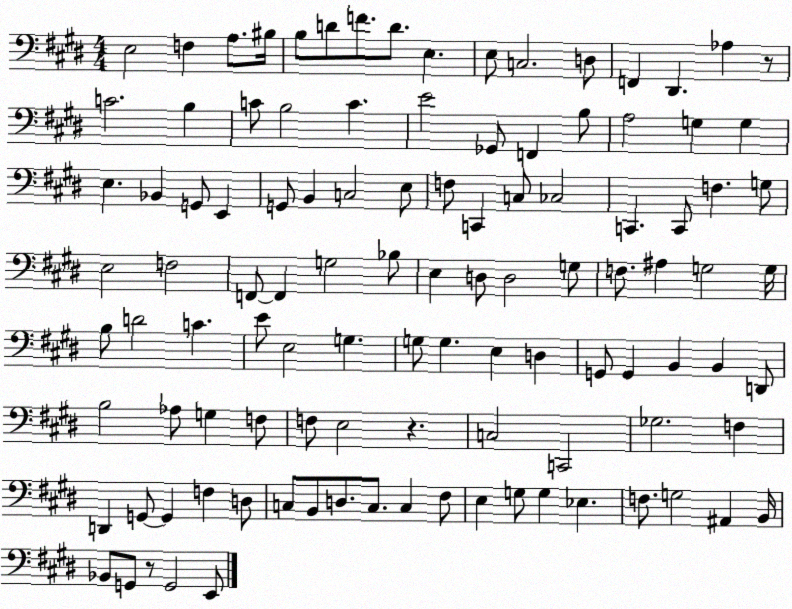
X:1
T:
M:4/4
L:1/8
K:E clef=bass
E,4 =F,2 A,3/2 ^B,/2 | B, =D =F3/2 =D3/2 E,3 | E, =C,6 =D, | =F,,2 D,,3 _A,2 z |
=C6 B,2 | =C B,4 =C3 | E4 _G,, =F,,2 B, | A,4 =G,2 =G,2 |
E,3 _B,,2 =G,, E,,2 | =G,, B,,2 =C,4 E, | =F, =C,,2 =C, _C,4 | =C,,3 =C,, =F,3 =G, |
E,4 =F,4 | =F,,- =F,,2 =G,4 _B, | E,2 =D, =D,4 =G, | =F,3/2 ^A,2 =G,4 =G,/2 |
B, =D4 =C3 | E E,4 =G,3 | =G, =G,3 E,2 =D,2 | =G,, =G,,2 B,,2 B,,2 =D,, |
B,4 _A, =G,2 =F, | =F, E,4 z3 | =C,4 =C,,4 | _G,6 =F,2 |
=D,,2 =G,,- =G,,2 =F,2 =D, | =C, B,, =D,3/2 =C,3/2 =C,2 F, | E,2 =G, =G,2 _E,3 | =F,3/2 =G,4 ^A,,2 B,,/2 |
_B,, =G,, z =G,,4 E,, |]